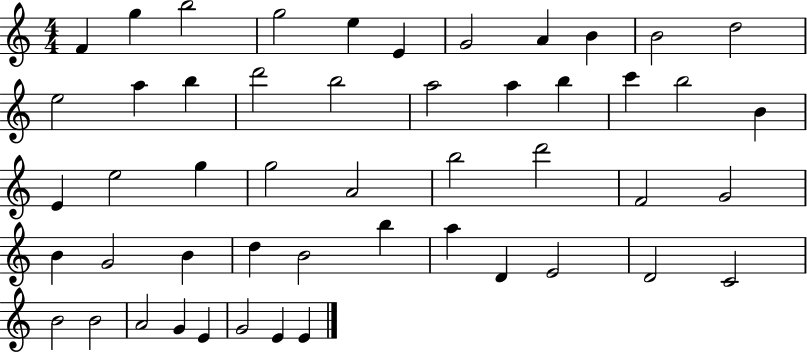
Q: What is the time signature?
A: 4/4